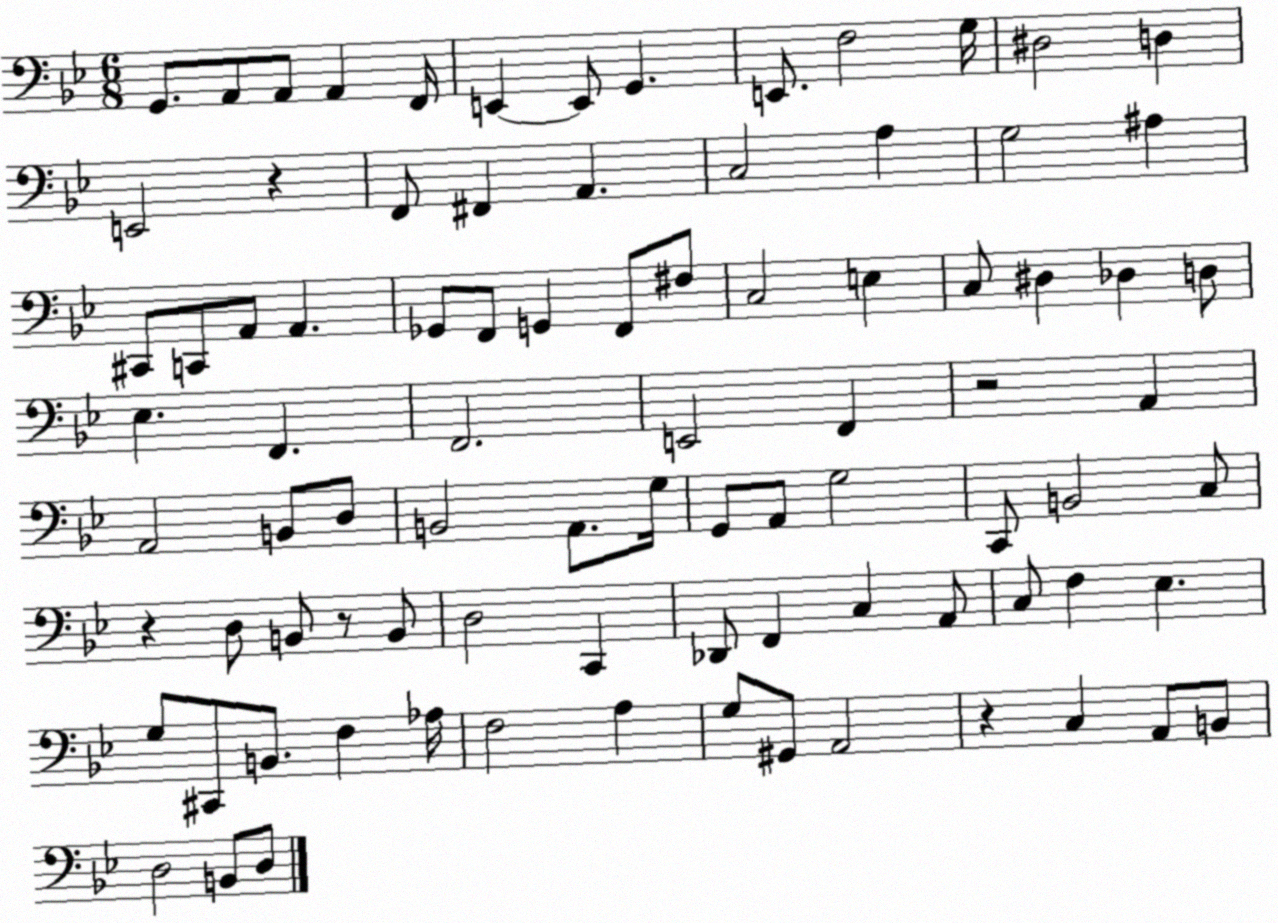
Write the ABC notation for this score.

X:1
T:
M:6/8
L:1/8
K:Bb clef=bass
G,,3/2 A,, A,, A,,2 F,,/2 | =E,,2- =E,, G,,3 | =E,,3/2 F,4 G,/2 | ^D,4 =D,2 |
=E,,4 z2 | F,, ^F,,2 A,,3 | C,4 A,2 | G,4 ^A,2 |
^C,, =C,, A,, A,,3 | _G,, F,, =G,,2 F,, ^F, | C,4 =E,2 | C, ^D,2 _D,2 =D, |
E,3 F,,3 | F,,6 | =E,,4 F,,2 | z4 A,,2 |
A,,4 =B,, D, | =B,,4 A,,3/2 G,/2 | G,, A,, G,4 | C,, =B,,4 C, |
z2 D, =B,, z =B,, | D,4 C,,2 | _D,, F,,2 C,2 A,, | C, F,2 E,3 |
G, ^C,, =B,,3/2 F,2 _A,/2 | F,4 A,2 | G, ^G,, A,,4 | z2 C,2 A,, =B,, |
D,4 =B,, D, |]